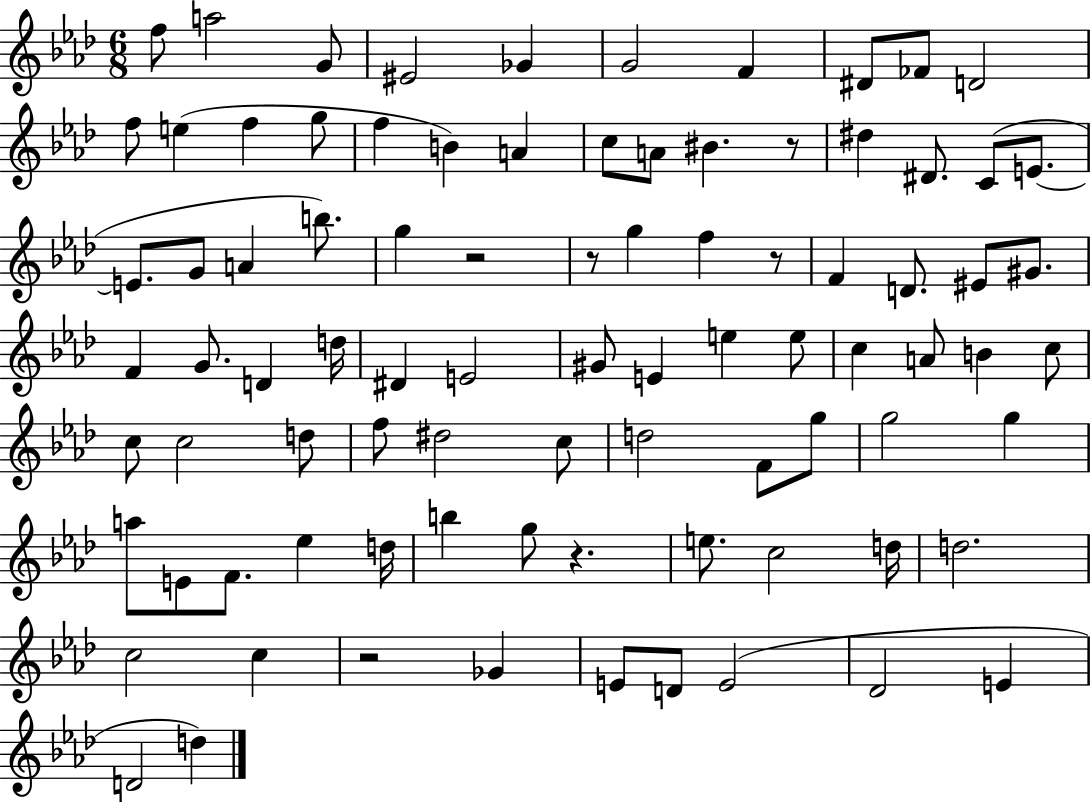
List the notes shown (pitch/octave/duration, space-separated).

F5/e A5/h G4/e E#4/h Gb4/q G4/h F4/q D#4/e Fb4/e D4/h F5/e E5/q F5/q G5/e F5/q B4/q A4/q C5/e A4/e B#4/q. R/e D#5/q D#4/e. C4/e E4/e. E4/e. G4/e A4/q B5/e. G5/q R/h R/e G5/q F5/q R/e F4/q D4/e. E#4/e G#4/e. F4/q G4/e. D4/q D5/s D#4/q E4/h G#4/e E4/q E5/q E5/e C5/q A4/e B4/q C5/e C5/e C5/h D5/e F5/e D#5/h C5/e D5/h F4/e G5/e G5/h G5/q A5/e E4/e F4/e. Eb5/q D5/s B5/q G5/e R/q. E5/e. C5/h D5/s D5/h. C5/h C5/q R/h Gb4/q E4/e D4/e E4/h Db4/h E4/q D4/h D5/q